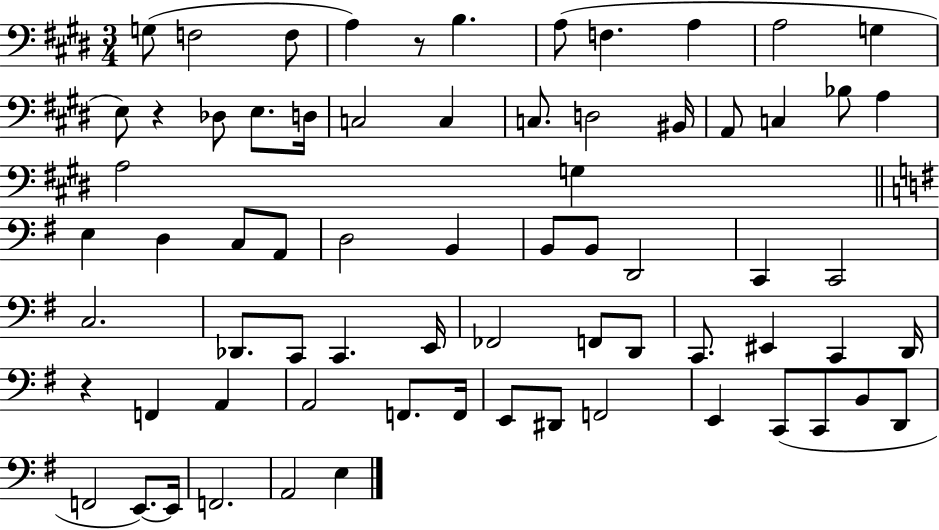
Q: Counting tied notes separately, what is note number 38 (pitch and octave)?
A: Db2